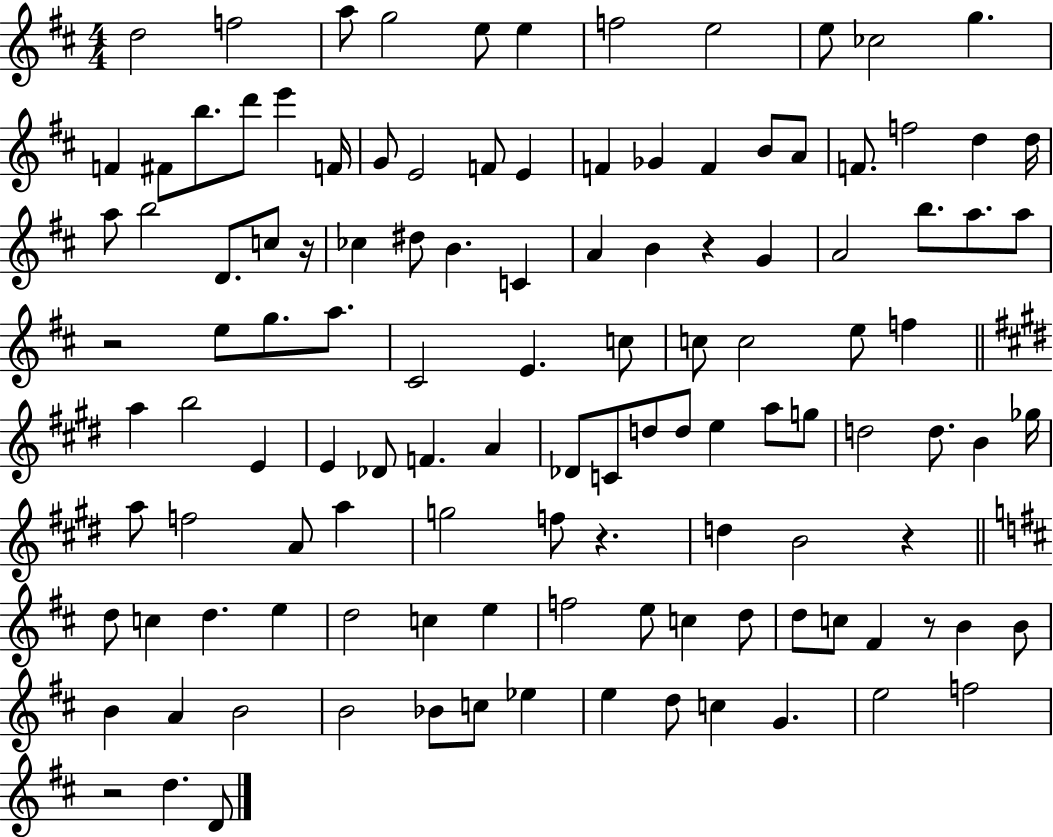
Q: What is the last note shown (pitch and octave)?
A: D4